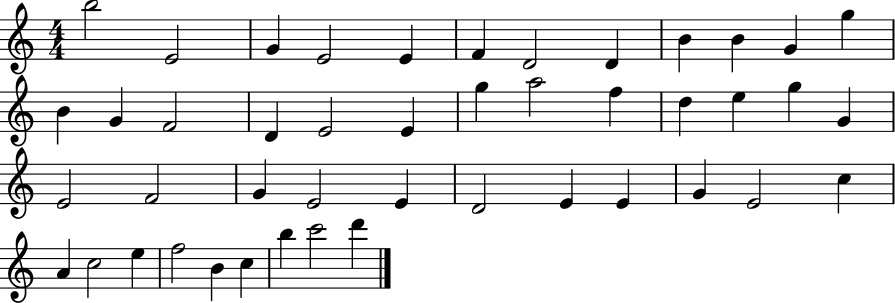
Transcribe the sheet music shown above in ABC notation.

X:1
T:
M:4/4
L:1/8
K:C
b4 E4 | G2 E4 E2 | F2 D4 D2 | B2 B2 G2 g2 |
B2 G2 F4 | D2 E4 E2 | g2 a4 f2 | d2 e2 g2 G2 |
E4 F4 | G2 E4 E2 | D4 E2 E2 | G2 E4 c2 |
A2 c4 e2 | f4 B2 c2 | b2 c'4 d'2 |]